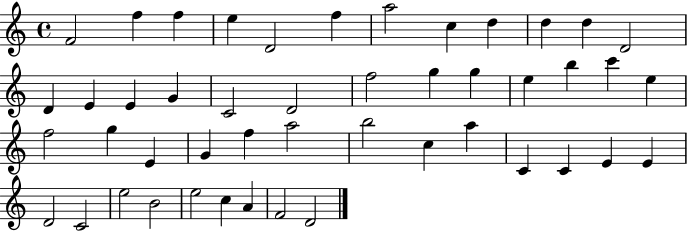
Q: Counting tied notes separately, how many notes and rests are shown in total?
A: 47